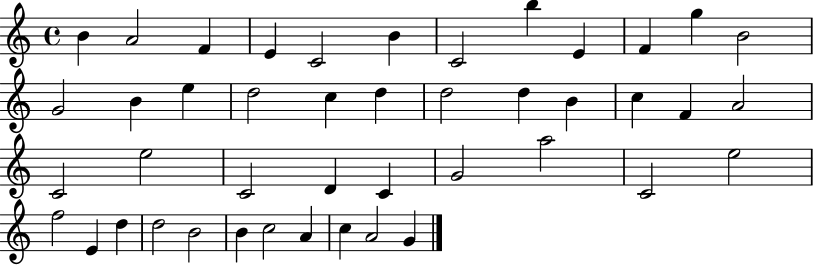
B4/q A4/h F4/q E4/q C4/h B4/q C4/h B5/q E4/q F4/q G5/q B4/h G4/h B4/q E5/q D5/h C5/q D5/q D5/h D5/q B4/q C5/q F4/q A4/h C4/h E5/h C4/h D4/q C4/q G4/h A5/h C4/h E5/h F5/h E4/q D5/q D5/h B4/h B4/q C5/h A4/q C5/q A4/h G4/q